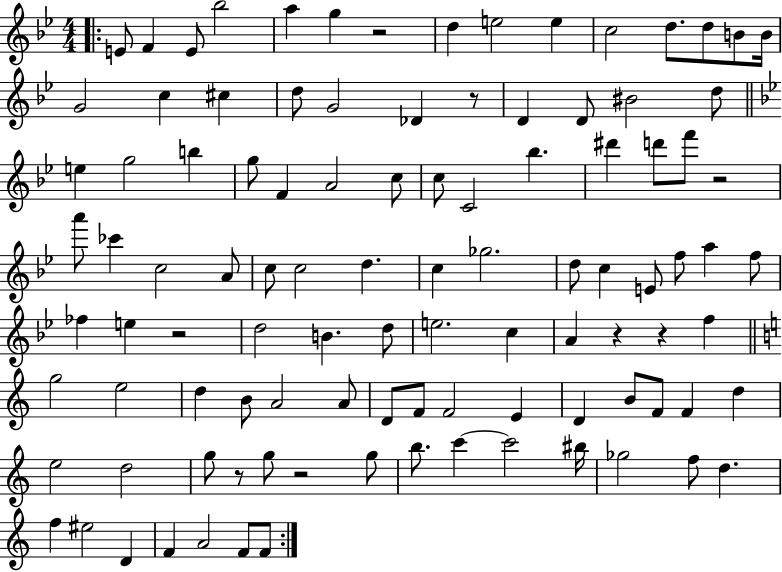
X:1
T:
M:4/4
L:1/8
K:Bb
|: =E F2 =E b4 | a2 g2 z4 | d2 =e4 =e2 | c4 d3/2 d =B =B/2 |
G4 c2 ^c2 | d G4 _D2 z | D2 D ^B4 d ||
K:Gm
=e2 g4 =b2 | g F2 A4 c | c C4 b3 | ^d'2 =d' f' z4 |
a' _c'2 =c4 A | c c4 d3 | c2 _g6 | d c2 =E f a2 f |
_f2 =e2 z4 | d4 =B3 d | =e6 c2 | A2 z2 z2 f2 ||
K:Am
g4 e4 | d2 B A4 A | D F F4 E2 | D2 B F F2 d2 |
e4 d4 | g z g z4 g | b3/2 c'2- c'4 ^b/2 | _g4 f d3 |
f2 ^e4 D2 | F2 A4 F F :|